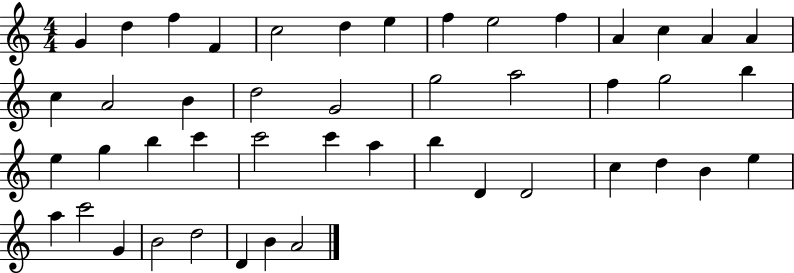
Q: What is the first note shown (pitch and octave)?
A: G4